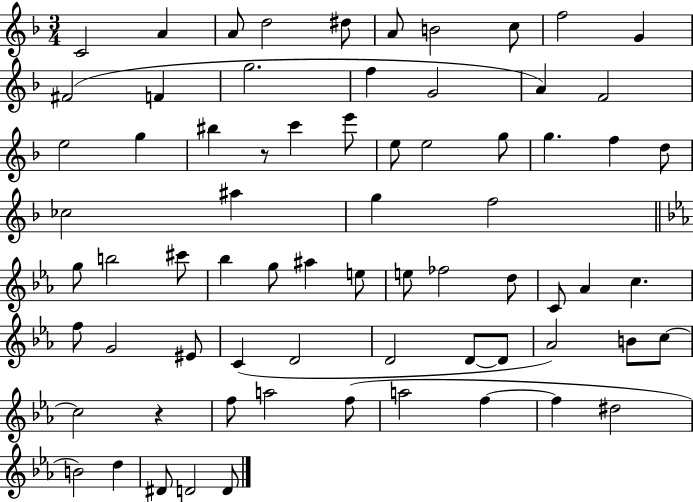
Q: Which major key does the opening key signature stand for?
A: F major